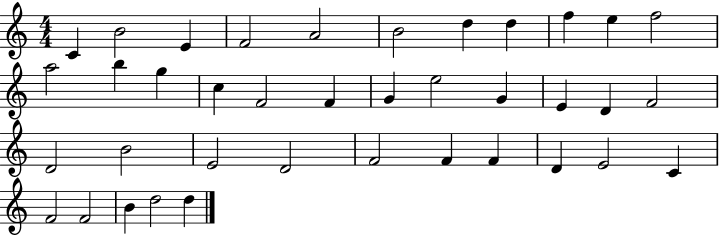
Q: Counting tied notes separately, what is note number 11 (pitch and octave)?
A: F5